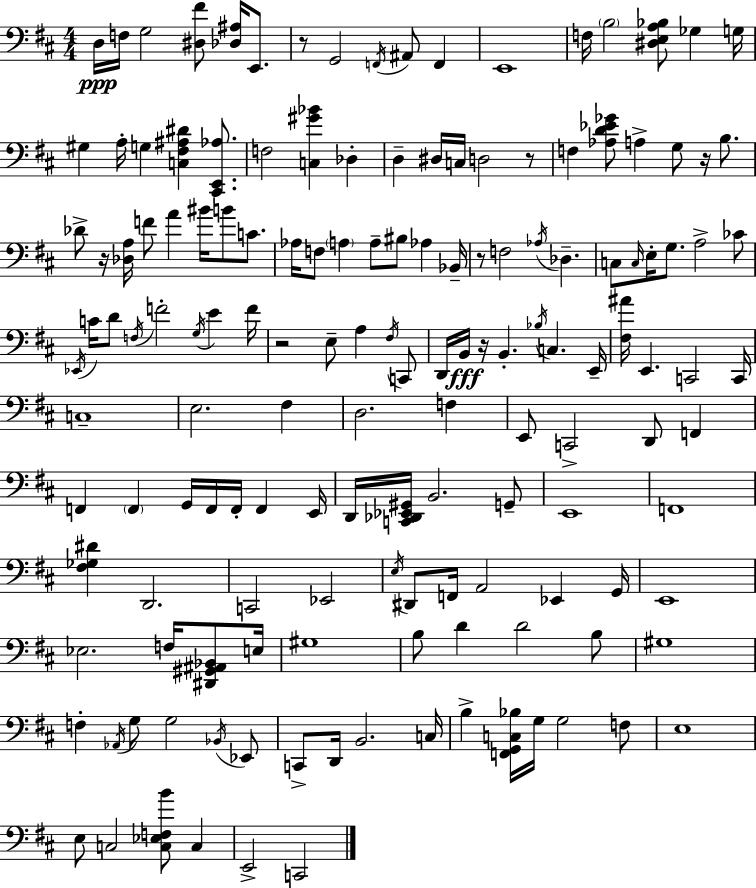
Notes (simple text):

D3/s F3/s G3/h [D#3,F#4]/e [Db3,A#3]/s E2/e. R/e G2/h {F2/s} A#2/e F2/q E2/w F3/s B3/h [D#3,E3,A3,Bb3]/e Gb3/q G3/s G#3/q A3/s G3/q [C3,F#3,A#3,D#4]/q [C#2,E2,Ab3]/e. F3/h [C3,G#4,Bb4]/q Db3/q D3/q D#3/s C3/s D3/h R/e F3/q [Ab3,D4,Eb4,Gb4]/e A3/q G3/e R/s B3/e. Db4/e R/s [Db3,A3]/s F4/e A4/q B#4/s B4/e C4/e. Ab3/s F3/e A3/q A3/e B#3/e Ab3/q Bb2/s R/e F3/h {Ab3/s} Db3/q. C3/e {C3/s} E3/s G3/e. A3/h Cb4/e {Eb2/s} C4/s D4/e {F3/s} F4/h {G3/s} E4/q F4/s R/h E3/e A3/q {F#3/s} C2/e D2/s B2/s R/s B2/q. {Bb3/s} C3/q. E2/s [F#3,A#4]/s E2/q. C2/h C2/s C3/w E3/h. F#3/q D3/h. F3/q E2/e C2/h D2/e F2/q F2/q F2/q G2/s F2/s F2/s F2/q E2/s D2/s [C2,Db2,Eb2,G#2]/s B2/h. G2/e E2/w F2/w [F#3,Gb3,D#4]/q D2/h. C2/h Eb2/h {E3/s} D#2/e F2/s A2/h Eb2/q G2/s E2/w Eb3/h. F3/s [D#2,G#2,A#2,Bb2]/e E3/s G#3/w B3/e D4/q D4/h B3/e G#3/w F3/q {Ab2/s} G3/e G3/h {Bb2/s} Eb2/e C2/e D2/s B2/h. C3/s B3/q [F2,G2,C3,Bb3]/s G3/s G3/h F3/e E3/w E3/e C3/h [C3,Eb3,F3,B4]/e C3/q E2/h C2/h